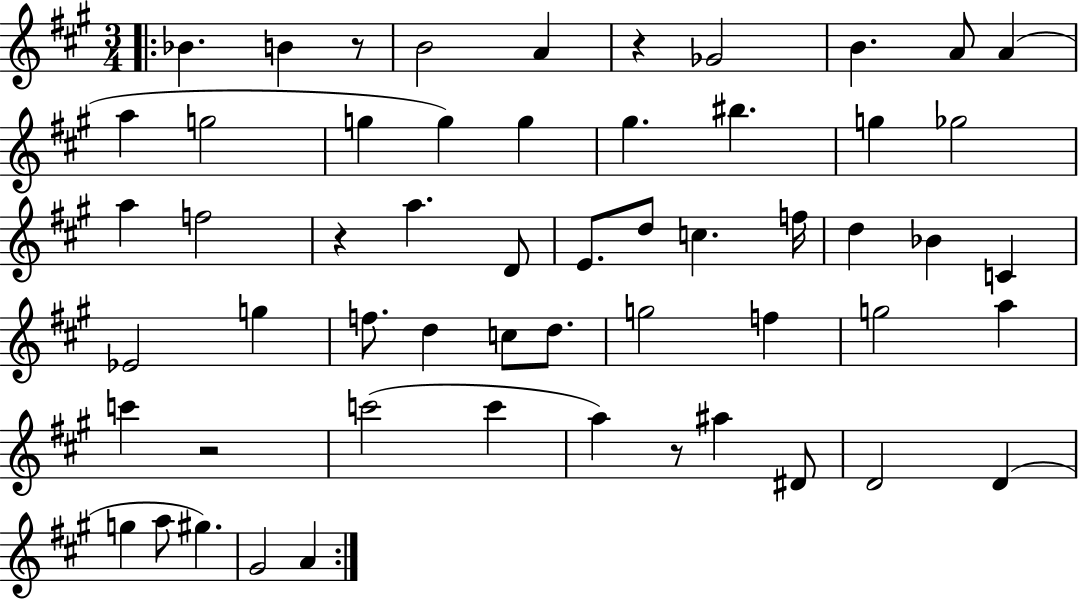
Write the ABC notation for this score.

X:1
T:
M:3/4
L:1/8
K:A
|: _B3 =B2 z | B4 A2 | z2 _G4 | B3 A (A2 |
a2 =g4 | =g2 =g2) =g2 | g3 ^b3 | =g2 _g4 |
a2 =f4 | z2 a3 D | E3/2 d =c3 =f/2 | d2 _B2 =C2 |
_E4 =g2 | =f3/2 d2 =c d3/2 | =g4 =f2 | =g4 a2 |
=c'2 z4 | (=c'4 =c'2 | a2) z ^a2 ^D | D4 (D2 |
=g2 a ^g3) | G4 A2 :|